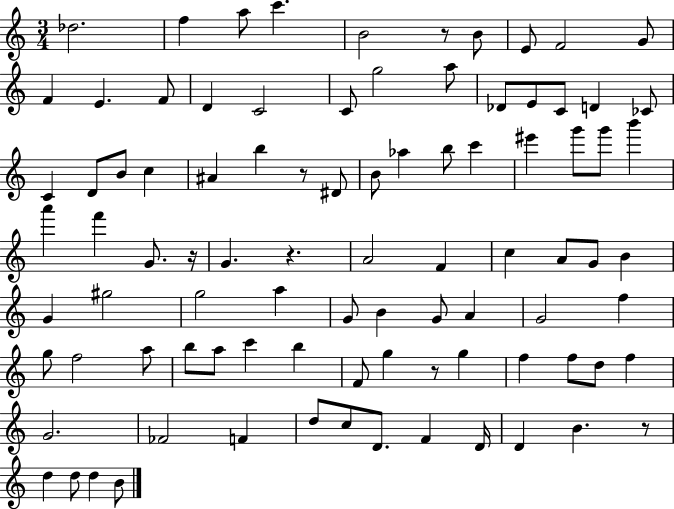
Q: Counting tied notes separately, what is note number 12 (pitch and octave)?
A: F4